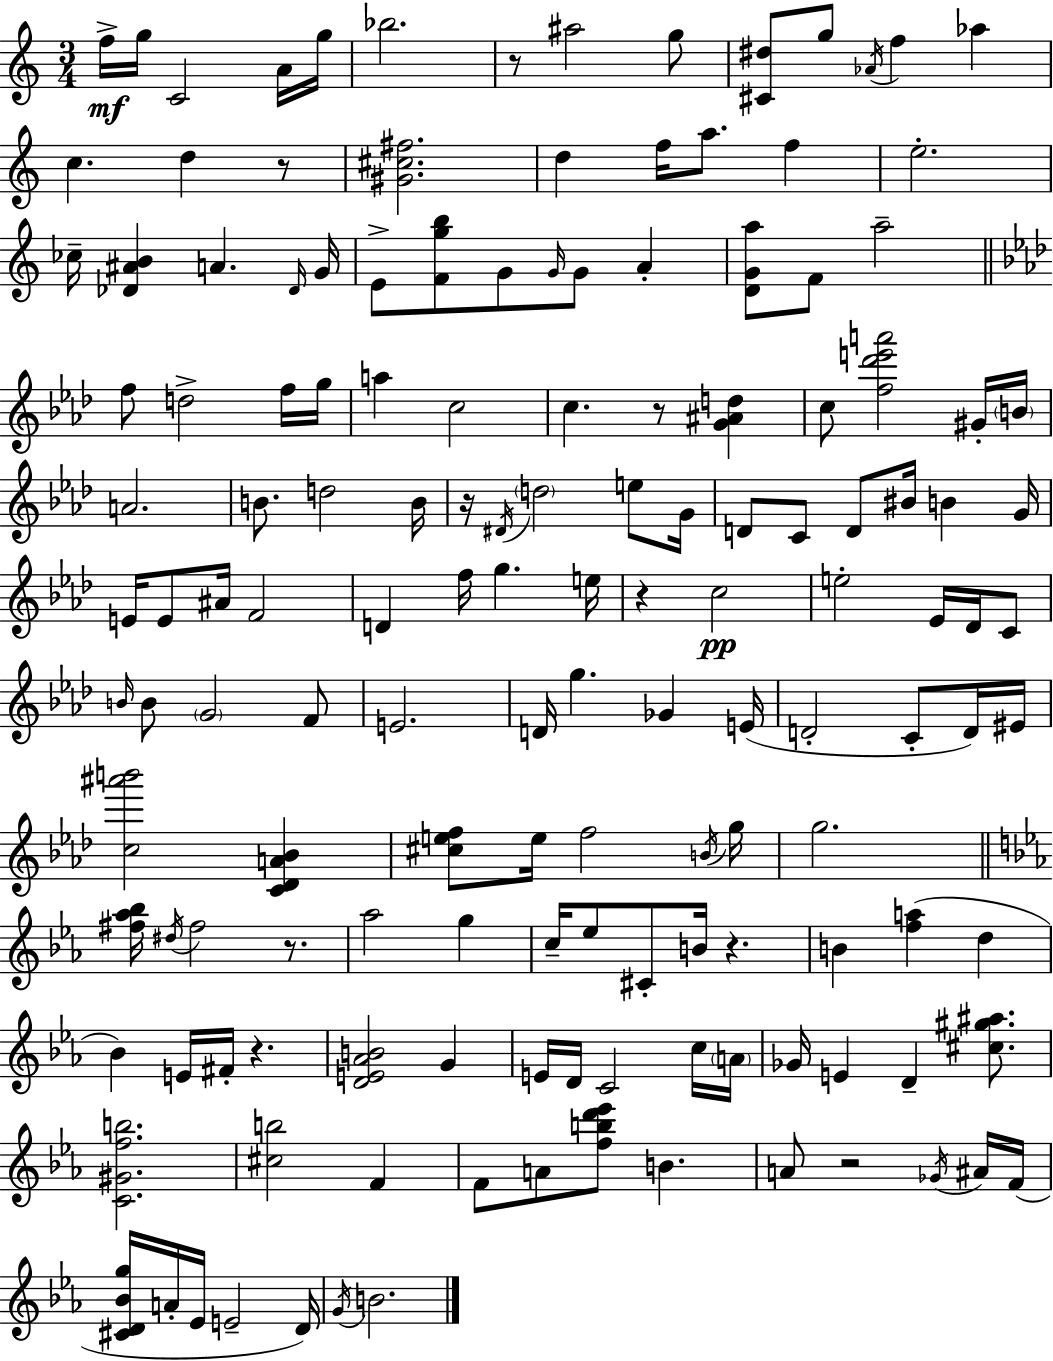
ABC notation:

X:1
T:
M:3/4
L:1/8
K:C
!mf!!accent!f/2 g/2 C4 A/2 g/2 | _b6 | z ^a4 g | [^C^d] g {/_A/2} f2 _a2 |
c3 d2 z | [^G^c^f]6 | d2 f/2 a3/2 f2 | .e6 |
!tenuto!_c/2 [_D^AB]2 =A3 {_D/2} G/2 | !accent!E [Fgb] G {G/2} G .A2 | [DGa] F !tenuto!a4 ||
K:Fm
f !accent!=d4 f/2 g/2 | =a2 c4 | c3 z [G^A=d]2 | c [fd'=e'=a']4 .^G/2 =B/2 |
=A6 | =B3/2 =d4 =B/2 | z/2 {/^D/2} =d4 =e G/2 | =D C =D ^B/2 =B2 G/2 |
=E/2 =E ^A/2 F4 | =D2 f/2 g3 =e/2 | z2 !pp!c4 | .=e4 _E/2 D/2 C |
{=B/2} =B G4 F | =E6 | =D/2 g3 _G2 (=E/2 | .=D4 .C =D/2) ^E/2 |
[c^a'=b']4 [CD=A_B]2 | [^c=ef] =e/2 f4 {/=B/2} g/2 | g6 ||
K:Eb
[^fab]/2 {/^d/2} ^f4 z3/2 | a4 g2 | !tenuto!c/2 e .^C =B/2 z3 | =B2 ([f=a]2 d2 |
B2) =E/2 .^F/2 z3 | [D=EA=B]4 G2 | =E/2 D/2 C4 c/2 =A/2 | _G/2 =E2 !tenuto!D2 [^c^g^a]3/2 |
[C^Gf=b]6 | [^c=b]4 F2 | F =A [f=bd'e'] =B3 | =A z4 {/_G/2} ^A/2 (F/2 |
[^CDBg]/2 .=A/2 E/2 !tenuto!=E4 D/2) | {/G/2} =B6 |]